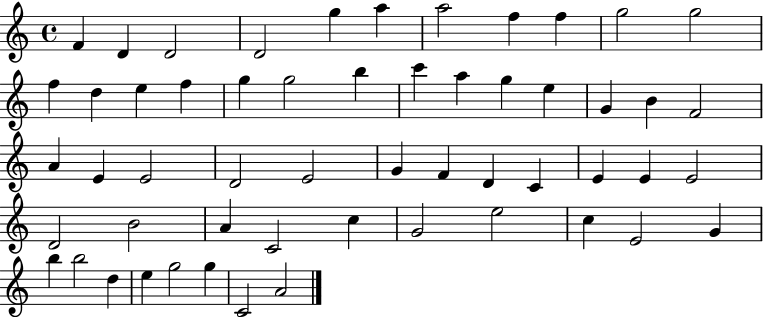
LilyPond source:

{
  \clef treble
  \time 4/4
  \defaultTimeSignature
  \key c \major
  f'4 d'4 d'2 | d'2 g''4 a''4 | a''2 f''4 f''4 | g''2 g''2 | \break f''4 d''4 e''4 f''4 | g''4 g''2 b''4 | c'''4 a''4 g''4 e''4 | g'4 b'4 f'2 | \break a'4 e'4 e'2 | d'2 e'2 | g'4 f'4 d'4 c'4 | e'4 e'4 e'2 | \break d'2 b'2 | a'4 c'2 c''4 | g'2 e''2 | c''4 e'2 g'4 | \break b''4 b''2 d''4 | e''4 g''2 g''4 | c'2 a'2 | \bar "|."
}